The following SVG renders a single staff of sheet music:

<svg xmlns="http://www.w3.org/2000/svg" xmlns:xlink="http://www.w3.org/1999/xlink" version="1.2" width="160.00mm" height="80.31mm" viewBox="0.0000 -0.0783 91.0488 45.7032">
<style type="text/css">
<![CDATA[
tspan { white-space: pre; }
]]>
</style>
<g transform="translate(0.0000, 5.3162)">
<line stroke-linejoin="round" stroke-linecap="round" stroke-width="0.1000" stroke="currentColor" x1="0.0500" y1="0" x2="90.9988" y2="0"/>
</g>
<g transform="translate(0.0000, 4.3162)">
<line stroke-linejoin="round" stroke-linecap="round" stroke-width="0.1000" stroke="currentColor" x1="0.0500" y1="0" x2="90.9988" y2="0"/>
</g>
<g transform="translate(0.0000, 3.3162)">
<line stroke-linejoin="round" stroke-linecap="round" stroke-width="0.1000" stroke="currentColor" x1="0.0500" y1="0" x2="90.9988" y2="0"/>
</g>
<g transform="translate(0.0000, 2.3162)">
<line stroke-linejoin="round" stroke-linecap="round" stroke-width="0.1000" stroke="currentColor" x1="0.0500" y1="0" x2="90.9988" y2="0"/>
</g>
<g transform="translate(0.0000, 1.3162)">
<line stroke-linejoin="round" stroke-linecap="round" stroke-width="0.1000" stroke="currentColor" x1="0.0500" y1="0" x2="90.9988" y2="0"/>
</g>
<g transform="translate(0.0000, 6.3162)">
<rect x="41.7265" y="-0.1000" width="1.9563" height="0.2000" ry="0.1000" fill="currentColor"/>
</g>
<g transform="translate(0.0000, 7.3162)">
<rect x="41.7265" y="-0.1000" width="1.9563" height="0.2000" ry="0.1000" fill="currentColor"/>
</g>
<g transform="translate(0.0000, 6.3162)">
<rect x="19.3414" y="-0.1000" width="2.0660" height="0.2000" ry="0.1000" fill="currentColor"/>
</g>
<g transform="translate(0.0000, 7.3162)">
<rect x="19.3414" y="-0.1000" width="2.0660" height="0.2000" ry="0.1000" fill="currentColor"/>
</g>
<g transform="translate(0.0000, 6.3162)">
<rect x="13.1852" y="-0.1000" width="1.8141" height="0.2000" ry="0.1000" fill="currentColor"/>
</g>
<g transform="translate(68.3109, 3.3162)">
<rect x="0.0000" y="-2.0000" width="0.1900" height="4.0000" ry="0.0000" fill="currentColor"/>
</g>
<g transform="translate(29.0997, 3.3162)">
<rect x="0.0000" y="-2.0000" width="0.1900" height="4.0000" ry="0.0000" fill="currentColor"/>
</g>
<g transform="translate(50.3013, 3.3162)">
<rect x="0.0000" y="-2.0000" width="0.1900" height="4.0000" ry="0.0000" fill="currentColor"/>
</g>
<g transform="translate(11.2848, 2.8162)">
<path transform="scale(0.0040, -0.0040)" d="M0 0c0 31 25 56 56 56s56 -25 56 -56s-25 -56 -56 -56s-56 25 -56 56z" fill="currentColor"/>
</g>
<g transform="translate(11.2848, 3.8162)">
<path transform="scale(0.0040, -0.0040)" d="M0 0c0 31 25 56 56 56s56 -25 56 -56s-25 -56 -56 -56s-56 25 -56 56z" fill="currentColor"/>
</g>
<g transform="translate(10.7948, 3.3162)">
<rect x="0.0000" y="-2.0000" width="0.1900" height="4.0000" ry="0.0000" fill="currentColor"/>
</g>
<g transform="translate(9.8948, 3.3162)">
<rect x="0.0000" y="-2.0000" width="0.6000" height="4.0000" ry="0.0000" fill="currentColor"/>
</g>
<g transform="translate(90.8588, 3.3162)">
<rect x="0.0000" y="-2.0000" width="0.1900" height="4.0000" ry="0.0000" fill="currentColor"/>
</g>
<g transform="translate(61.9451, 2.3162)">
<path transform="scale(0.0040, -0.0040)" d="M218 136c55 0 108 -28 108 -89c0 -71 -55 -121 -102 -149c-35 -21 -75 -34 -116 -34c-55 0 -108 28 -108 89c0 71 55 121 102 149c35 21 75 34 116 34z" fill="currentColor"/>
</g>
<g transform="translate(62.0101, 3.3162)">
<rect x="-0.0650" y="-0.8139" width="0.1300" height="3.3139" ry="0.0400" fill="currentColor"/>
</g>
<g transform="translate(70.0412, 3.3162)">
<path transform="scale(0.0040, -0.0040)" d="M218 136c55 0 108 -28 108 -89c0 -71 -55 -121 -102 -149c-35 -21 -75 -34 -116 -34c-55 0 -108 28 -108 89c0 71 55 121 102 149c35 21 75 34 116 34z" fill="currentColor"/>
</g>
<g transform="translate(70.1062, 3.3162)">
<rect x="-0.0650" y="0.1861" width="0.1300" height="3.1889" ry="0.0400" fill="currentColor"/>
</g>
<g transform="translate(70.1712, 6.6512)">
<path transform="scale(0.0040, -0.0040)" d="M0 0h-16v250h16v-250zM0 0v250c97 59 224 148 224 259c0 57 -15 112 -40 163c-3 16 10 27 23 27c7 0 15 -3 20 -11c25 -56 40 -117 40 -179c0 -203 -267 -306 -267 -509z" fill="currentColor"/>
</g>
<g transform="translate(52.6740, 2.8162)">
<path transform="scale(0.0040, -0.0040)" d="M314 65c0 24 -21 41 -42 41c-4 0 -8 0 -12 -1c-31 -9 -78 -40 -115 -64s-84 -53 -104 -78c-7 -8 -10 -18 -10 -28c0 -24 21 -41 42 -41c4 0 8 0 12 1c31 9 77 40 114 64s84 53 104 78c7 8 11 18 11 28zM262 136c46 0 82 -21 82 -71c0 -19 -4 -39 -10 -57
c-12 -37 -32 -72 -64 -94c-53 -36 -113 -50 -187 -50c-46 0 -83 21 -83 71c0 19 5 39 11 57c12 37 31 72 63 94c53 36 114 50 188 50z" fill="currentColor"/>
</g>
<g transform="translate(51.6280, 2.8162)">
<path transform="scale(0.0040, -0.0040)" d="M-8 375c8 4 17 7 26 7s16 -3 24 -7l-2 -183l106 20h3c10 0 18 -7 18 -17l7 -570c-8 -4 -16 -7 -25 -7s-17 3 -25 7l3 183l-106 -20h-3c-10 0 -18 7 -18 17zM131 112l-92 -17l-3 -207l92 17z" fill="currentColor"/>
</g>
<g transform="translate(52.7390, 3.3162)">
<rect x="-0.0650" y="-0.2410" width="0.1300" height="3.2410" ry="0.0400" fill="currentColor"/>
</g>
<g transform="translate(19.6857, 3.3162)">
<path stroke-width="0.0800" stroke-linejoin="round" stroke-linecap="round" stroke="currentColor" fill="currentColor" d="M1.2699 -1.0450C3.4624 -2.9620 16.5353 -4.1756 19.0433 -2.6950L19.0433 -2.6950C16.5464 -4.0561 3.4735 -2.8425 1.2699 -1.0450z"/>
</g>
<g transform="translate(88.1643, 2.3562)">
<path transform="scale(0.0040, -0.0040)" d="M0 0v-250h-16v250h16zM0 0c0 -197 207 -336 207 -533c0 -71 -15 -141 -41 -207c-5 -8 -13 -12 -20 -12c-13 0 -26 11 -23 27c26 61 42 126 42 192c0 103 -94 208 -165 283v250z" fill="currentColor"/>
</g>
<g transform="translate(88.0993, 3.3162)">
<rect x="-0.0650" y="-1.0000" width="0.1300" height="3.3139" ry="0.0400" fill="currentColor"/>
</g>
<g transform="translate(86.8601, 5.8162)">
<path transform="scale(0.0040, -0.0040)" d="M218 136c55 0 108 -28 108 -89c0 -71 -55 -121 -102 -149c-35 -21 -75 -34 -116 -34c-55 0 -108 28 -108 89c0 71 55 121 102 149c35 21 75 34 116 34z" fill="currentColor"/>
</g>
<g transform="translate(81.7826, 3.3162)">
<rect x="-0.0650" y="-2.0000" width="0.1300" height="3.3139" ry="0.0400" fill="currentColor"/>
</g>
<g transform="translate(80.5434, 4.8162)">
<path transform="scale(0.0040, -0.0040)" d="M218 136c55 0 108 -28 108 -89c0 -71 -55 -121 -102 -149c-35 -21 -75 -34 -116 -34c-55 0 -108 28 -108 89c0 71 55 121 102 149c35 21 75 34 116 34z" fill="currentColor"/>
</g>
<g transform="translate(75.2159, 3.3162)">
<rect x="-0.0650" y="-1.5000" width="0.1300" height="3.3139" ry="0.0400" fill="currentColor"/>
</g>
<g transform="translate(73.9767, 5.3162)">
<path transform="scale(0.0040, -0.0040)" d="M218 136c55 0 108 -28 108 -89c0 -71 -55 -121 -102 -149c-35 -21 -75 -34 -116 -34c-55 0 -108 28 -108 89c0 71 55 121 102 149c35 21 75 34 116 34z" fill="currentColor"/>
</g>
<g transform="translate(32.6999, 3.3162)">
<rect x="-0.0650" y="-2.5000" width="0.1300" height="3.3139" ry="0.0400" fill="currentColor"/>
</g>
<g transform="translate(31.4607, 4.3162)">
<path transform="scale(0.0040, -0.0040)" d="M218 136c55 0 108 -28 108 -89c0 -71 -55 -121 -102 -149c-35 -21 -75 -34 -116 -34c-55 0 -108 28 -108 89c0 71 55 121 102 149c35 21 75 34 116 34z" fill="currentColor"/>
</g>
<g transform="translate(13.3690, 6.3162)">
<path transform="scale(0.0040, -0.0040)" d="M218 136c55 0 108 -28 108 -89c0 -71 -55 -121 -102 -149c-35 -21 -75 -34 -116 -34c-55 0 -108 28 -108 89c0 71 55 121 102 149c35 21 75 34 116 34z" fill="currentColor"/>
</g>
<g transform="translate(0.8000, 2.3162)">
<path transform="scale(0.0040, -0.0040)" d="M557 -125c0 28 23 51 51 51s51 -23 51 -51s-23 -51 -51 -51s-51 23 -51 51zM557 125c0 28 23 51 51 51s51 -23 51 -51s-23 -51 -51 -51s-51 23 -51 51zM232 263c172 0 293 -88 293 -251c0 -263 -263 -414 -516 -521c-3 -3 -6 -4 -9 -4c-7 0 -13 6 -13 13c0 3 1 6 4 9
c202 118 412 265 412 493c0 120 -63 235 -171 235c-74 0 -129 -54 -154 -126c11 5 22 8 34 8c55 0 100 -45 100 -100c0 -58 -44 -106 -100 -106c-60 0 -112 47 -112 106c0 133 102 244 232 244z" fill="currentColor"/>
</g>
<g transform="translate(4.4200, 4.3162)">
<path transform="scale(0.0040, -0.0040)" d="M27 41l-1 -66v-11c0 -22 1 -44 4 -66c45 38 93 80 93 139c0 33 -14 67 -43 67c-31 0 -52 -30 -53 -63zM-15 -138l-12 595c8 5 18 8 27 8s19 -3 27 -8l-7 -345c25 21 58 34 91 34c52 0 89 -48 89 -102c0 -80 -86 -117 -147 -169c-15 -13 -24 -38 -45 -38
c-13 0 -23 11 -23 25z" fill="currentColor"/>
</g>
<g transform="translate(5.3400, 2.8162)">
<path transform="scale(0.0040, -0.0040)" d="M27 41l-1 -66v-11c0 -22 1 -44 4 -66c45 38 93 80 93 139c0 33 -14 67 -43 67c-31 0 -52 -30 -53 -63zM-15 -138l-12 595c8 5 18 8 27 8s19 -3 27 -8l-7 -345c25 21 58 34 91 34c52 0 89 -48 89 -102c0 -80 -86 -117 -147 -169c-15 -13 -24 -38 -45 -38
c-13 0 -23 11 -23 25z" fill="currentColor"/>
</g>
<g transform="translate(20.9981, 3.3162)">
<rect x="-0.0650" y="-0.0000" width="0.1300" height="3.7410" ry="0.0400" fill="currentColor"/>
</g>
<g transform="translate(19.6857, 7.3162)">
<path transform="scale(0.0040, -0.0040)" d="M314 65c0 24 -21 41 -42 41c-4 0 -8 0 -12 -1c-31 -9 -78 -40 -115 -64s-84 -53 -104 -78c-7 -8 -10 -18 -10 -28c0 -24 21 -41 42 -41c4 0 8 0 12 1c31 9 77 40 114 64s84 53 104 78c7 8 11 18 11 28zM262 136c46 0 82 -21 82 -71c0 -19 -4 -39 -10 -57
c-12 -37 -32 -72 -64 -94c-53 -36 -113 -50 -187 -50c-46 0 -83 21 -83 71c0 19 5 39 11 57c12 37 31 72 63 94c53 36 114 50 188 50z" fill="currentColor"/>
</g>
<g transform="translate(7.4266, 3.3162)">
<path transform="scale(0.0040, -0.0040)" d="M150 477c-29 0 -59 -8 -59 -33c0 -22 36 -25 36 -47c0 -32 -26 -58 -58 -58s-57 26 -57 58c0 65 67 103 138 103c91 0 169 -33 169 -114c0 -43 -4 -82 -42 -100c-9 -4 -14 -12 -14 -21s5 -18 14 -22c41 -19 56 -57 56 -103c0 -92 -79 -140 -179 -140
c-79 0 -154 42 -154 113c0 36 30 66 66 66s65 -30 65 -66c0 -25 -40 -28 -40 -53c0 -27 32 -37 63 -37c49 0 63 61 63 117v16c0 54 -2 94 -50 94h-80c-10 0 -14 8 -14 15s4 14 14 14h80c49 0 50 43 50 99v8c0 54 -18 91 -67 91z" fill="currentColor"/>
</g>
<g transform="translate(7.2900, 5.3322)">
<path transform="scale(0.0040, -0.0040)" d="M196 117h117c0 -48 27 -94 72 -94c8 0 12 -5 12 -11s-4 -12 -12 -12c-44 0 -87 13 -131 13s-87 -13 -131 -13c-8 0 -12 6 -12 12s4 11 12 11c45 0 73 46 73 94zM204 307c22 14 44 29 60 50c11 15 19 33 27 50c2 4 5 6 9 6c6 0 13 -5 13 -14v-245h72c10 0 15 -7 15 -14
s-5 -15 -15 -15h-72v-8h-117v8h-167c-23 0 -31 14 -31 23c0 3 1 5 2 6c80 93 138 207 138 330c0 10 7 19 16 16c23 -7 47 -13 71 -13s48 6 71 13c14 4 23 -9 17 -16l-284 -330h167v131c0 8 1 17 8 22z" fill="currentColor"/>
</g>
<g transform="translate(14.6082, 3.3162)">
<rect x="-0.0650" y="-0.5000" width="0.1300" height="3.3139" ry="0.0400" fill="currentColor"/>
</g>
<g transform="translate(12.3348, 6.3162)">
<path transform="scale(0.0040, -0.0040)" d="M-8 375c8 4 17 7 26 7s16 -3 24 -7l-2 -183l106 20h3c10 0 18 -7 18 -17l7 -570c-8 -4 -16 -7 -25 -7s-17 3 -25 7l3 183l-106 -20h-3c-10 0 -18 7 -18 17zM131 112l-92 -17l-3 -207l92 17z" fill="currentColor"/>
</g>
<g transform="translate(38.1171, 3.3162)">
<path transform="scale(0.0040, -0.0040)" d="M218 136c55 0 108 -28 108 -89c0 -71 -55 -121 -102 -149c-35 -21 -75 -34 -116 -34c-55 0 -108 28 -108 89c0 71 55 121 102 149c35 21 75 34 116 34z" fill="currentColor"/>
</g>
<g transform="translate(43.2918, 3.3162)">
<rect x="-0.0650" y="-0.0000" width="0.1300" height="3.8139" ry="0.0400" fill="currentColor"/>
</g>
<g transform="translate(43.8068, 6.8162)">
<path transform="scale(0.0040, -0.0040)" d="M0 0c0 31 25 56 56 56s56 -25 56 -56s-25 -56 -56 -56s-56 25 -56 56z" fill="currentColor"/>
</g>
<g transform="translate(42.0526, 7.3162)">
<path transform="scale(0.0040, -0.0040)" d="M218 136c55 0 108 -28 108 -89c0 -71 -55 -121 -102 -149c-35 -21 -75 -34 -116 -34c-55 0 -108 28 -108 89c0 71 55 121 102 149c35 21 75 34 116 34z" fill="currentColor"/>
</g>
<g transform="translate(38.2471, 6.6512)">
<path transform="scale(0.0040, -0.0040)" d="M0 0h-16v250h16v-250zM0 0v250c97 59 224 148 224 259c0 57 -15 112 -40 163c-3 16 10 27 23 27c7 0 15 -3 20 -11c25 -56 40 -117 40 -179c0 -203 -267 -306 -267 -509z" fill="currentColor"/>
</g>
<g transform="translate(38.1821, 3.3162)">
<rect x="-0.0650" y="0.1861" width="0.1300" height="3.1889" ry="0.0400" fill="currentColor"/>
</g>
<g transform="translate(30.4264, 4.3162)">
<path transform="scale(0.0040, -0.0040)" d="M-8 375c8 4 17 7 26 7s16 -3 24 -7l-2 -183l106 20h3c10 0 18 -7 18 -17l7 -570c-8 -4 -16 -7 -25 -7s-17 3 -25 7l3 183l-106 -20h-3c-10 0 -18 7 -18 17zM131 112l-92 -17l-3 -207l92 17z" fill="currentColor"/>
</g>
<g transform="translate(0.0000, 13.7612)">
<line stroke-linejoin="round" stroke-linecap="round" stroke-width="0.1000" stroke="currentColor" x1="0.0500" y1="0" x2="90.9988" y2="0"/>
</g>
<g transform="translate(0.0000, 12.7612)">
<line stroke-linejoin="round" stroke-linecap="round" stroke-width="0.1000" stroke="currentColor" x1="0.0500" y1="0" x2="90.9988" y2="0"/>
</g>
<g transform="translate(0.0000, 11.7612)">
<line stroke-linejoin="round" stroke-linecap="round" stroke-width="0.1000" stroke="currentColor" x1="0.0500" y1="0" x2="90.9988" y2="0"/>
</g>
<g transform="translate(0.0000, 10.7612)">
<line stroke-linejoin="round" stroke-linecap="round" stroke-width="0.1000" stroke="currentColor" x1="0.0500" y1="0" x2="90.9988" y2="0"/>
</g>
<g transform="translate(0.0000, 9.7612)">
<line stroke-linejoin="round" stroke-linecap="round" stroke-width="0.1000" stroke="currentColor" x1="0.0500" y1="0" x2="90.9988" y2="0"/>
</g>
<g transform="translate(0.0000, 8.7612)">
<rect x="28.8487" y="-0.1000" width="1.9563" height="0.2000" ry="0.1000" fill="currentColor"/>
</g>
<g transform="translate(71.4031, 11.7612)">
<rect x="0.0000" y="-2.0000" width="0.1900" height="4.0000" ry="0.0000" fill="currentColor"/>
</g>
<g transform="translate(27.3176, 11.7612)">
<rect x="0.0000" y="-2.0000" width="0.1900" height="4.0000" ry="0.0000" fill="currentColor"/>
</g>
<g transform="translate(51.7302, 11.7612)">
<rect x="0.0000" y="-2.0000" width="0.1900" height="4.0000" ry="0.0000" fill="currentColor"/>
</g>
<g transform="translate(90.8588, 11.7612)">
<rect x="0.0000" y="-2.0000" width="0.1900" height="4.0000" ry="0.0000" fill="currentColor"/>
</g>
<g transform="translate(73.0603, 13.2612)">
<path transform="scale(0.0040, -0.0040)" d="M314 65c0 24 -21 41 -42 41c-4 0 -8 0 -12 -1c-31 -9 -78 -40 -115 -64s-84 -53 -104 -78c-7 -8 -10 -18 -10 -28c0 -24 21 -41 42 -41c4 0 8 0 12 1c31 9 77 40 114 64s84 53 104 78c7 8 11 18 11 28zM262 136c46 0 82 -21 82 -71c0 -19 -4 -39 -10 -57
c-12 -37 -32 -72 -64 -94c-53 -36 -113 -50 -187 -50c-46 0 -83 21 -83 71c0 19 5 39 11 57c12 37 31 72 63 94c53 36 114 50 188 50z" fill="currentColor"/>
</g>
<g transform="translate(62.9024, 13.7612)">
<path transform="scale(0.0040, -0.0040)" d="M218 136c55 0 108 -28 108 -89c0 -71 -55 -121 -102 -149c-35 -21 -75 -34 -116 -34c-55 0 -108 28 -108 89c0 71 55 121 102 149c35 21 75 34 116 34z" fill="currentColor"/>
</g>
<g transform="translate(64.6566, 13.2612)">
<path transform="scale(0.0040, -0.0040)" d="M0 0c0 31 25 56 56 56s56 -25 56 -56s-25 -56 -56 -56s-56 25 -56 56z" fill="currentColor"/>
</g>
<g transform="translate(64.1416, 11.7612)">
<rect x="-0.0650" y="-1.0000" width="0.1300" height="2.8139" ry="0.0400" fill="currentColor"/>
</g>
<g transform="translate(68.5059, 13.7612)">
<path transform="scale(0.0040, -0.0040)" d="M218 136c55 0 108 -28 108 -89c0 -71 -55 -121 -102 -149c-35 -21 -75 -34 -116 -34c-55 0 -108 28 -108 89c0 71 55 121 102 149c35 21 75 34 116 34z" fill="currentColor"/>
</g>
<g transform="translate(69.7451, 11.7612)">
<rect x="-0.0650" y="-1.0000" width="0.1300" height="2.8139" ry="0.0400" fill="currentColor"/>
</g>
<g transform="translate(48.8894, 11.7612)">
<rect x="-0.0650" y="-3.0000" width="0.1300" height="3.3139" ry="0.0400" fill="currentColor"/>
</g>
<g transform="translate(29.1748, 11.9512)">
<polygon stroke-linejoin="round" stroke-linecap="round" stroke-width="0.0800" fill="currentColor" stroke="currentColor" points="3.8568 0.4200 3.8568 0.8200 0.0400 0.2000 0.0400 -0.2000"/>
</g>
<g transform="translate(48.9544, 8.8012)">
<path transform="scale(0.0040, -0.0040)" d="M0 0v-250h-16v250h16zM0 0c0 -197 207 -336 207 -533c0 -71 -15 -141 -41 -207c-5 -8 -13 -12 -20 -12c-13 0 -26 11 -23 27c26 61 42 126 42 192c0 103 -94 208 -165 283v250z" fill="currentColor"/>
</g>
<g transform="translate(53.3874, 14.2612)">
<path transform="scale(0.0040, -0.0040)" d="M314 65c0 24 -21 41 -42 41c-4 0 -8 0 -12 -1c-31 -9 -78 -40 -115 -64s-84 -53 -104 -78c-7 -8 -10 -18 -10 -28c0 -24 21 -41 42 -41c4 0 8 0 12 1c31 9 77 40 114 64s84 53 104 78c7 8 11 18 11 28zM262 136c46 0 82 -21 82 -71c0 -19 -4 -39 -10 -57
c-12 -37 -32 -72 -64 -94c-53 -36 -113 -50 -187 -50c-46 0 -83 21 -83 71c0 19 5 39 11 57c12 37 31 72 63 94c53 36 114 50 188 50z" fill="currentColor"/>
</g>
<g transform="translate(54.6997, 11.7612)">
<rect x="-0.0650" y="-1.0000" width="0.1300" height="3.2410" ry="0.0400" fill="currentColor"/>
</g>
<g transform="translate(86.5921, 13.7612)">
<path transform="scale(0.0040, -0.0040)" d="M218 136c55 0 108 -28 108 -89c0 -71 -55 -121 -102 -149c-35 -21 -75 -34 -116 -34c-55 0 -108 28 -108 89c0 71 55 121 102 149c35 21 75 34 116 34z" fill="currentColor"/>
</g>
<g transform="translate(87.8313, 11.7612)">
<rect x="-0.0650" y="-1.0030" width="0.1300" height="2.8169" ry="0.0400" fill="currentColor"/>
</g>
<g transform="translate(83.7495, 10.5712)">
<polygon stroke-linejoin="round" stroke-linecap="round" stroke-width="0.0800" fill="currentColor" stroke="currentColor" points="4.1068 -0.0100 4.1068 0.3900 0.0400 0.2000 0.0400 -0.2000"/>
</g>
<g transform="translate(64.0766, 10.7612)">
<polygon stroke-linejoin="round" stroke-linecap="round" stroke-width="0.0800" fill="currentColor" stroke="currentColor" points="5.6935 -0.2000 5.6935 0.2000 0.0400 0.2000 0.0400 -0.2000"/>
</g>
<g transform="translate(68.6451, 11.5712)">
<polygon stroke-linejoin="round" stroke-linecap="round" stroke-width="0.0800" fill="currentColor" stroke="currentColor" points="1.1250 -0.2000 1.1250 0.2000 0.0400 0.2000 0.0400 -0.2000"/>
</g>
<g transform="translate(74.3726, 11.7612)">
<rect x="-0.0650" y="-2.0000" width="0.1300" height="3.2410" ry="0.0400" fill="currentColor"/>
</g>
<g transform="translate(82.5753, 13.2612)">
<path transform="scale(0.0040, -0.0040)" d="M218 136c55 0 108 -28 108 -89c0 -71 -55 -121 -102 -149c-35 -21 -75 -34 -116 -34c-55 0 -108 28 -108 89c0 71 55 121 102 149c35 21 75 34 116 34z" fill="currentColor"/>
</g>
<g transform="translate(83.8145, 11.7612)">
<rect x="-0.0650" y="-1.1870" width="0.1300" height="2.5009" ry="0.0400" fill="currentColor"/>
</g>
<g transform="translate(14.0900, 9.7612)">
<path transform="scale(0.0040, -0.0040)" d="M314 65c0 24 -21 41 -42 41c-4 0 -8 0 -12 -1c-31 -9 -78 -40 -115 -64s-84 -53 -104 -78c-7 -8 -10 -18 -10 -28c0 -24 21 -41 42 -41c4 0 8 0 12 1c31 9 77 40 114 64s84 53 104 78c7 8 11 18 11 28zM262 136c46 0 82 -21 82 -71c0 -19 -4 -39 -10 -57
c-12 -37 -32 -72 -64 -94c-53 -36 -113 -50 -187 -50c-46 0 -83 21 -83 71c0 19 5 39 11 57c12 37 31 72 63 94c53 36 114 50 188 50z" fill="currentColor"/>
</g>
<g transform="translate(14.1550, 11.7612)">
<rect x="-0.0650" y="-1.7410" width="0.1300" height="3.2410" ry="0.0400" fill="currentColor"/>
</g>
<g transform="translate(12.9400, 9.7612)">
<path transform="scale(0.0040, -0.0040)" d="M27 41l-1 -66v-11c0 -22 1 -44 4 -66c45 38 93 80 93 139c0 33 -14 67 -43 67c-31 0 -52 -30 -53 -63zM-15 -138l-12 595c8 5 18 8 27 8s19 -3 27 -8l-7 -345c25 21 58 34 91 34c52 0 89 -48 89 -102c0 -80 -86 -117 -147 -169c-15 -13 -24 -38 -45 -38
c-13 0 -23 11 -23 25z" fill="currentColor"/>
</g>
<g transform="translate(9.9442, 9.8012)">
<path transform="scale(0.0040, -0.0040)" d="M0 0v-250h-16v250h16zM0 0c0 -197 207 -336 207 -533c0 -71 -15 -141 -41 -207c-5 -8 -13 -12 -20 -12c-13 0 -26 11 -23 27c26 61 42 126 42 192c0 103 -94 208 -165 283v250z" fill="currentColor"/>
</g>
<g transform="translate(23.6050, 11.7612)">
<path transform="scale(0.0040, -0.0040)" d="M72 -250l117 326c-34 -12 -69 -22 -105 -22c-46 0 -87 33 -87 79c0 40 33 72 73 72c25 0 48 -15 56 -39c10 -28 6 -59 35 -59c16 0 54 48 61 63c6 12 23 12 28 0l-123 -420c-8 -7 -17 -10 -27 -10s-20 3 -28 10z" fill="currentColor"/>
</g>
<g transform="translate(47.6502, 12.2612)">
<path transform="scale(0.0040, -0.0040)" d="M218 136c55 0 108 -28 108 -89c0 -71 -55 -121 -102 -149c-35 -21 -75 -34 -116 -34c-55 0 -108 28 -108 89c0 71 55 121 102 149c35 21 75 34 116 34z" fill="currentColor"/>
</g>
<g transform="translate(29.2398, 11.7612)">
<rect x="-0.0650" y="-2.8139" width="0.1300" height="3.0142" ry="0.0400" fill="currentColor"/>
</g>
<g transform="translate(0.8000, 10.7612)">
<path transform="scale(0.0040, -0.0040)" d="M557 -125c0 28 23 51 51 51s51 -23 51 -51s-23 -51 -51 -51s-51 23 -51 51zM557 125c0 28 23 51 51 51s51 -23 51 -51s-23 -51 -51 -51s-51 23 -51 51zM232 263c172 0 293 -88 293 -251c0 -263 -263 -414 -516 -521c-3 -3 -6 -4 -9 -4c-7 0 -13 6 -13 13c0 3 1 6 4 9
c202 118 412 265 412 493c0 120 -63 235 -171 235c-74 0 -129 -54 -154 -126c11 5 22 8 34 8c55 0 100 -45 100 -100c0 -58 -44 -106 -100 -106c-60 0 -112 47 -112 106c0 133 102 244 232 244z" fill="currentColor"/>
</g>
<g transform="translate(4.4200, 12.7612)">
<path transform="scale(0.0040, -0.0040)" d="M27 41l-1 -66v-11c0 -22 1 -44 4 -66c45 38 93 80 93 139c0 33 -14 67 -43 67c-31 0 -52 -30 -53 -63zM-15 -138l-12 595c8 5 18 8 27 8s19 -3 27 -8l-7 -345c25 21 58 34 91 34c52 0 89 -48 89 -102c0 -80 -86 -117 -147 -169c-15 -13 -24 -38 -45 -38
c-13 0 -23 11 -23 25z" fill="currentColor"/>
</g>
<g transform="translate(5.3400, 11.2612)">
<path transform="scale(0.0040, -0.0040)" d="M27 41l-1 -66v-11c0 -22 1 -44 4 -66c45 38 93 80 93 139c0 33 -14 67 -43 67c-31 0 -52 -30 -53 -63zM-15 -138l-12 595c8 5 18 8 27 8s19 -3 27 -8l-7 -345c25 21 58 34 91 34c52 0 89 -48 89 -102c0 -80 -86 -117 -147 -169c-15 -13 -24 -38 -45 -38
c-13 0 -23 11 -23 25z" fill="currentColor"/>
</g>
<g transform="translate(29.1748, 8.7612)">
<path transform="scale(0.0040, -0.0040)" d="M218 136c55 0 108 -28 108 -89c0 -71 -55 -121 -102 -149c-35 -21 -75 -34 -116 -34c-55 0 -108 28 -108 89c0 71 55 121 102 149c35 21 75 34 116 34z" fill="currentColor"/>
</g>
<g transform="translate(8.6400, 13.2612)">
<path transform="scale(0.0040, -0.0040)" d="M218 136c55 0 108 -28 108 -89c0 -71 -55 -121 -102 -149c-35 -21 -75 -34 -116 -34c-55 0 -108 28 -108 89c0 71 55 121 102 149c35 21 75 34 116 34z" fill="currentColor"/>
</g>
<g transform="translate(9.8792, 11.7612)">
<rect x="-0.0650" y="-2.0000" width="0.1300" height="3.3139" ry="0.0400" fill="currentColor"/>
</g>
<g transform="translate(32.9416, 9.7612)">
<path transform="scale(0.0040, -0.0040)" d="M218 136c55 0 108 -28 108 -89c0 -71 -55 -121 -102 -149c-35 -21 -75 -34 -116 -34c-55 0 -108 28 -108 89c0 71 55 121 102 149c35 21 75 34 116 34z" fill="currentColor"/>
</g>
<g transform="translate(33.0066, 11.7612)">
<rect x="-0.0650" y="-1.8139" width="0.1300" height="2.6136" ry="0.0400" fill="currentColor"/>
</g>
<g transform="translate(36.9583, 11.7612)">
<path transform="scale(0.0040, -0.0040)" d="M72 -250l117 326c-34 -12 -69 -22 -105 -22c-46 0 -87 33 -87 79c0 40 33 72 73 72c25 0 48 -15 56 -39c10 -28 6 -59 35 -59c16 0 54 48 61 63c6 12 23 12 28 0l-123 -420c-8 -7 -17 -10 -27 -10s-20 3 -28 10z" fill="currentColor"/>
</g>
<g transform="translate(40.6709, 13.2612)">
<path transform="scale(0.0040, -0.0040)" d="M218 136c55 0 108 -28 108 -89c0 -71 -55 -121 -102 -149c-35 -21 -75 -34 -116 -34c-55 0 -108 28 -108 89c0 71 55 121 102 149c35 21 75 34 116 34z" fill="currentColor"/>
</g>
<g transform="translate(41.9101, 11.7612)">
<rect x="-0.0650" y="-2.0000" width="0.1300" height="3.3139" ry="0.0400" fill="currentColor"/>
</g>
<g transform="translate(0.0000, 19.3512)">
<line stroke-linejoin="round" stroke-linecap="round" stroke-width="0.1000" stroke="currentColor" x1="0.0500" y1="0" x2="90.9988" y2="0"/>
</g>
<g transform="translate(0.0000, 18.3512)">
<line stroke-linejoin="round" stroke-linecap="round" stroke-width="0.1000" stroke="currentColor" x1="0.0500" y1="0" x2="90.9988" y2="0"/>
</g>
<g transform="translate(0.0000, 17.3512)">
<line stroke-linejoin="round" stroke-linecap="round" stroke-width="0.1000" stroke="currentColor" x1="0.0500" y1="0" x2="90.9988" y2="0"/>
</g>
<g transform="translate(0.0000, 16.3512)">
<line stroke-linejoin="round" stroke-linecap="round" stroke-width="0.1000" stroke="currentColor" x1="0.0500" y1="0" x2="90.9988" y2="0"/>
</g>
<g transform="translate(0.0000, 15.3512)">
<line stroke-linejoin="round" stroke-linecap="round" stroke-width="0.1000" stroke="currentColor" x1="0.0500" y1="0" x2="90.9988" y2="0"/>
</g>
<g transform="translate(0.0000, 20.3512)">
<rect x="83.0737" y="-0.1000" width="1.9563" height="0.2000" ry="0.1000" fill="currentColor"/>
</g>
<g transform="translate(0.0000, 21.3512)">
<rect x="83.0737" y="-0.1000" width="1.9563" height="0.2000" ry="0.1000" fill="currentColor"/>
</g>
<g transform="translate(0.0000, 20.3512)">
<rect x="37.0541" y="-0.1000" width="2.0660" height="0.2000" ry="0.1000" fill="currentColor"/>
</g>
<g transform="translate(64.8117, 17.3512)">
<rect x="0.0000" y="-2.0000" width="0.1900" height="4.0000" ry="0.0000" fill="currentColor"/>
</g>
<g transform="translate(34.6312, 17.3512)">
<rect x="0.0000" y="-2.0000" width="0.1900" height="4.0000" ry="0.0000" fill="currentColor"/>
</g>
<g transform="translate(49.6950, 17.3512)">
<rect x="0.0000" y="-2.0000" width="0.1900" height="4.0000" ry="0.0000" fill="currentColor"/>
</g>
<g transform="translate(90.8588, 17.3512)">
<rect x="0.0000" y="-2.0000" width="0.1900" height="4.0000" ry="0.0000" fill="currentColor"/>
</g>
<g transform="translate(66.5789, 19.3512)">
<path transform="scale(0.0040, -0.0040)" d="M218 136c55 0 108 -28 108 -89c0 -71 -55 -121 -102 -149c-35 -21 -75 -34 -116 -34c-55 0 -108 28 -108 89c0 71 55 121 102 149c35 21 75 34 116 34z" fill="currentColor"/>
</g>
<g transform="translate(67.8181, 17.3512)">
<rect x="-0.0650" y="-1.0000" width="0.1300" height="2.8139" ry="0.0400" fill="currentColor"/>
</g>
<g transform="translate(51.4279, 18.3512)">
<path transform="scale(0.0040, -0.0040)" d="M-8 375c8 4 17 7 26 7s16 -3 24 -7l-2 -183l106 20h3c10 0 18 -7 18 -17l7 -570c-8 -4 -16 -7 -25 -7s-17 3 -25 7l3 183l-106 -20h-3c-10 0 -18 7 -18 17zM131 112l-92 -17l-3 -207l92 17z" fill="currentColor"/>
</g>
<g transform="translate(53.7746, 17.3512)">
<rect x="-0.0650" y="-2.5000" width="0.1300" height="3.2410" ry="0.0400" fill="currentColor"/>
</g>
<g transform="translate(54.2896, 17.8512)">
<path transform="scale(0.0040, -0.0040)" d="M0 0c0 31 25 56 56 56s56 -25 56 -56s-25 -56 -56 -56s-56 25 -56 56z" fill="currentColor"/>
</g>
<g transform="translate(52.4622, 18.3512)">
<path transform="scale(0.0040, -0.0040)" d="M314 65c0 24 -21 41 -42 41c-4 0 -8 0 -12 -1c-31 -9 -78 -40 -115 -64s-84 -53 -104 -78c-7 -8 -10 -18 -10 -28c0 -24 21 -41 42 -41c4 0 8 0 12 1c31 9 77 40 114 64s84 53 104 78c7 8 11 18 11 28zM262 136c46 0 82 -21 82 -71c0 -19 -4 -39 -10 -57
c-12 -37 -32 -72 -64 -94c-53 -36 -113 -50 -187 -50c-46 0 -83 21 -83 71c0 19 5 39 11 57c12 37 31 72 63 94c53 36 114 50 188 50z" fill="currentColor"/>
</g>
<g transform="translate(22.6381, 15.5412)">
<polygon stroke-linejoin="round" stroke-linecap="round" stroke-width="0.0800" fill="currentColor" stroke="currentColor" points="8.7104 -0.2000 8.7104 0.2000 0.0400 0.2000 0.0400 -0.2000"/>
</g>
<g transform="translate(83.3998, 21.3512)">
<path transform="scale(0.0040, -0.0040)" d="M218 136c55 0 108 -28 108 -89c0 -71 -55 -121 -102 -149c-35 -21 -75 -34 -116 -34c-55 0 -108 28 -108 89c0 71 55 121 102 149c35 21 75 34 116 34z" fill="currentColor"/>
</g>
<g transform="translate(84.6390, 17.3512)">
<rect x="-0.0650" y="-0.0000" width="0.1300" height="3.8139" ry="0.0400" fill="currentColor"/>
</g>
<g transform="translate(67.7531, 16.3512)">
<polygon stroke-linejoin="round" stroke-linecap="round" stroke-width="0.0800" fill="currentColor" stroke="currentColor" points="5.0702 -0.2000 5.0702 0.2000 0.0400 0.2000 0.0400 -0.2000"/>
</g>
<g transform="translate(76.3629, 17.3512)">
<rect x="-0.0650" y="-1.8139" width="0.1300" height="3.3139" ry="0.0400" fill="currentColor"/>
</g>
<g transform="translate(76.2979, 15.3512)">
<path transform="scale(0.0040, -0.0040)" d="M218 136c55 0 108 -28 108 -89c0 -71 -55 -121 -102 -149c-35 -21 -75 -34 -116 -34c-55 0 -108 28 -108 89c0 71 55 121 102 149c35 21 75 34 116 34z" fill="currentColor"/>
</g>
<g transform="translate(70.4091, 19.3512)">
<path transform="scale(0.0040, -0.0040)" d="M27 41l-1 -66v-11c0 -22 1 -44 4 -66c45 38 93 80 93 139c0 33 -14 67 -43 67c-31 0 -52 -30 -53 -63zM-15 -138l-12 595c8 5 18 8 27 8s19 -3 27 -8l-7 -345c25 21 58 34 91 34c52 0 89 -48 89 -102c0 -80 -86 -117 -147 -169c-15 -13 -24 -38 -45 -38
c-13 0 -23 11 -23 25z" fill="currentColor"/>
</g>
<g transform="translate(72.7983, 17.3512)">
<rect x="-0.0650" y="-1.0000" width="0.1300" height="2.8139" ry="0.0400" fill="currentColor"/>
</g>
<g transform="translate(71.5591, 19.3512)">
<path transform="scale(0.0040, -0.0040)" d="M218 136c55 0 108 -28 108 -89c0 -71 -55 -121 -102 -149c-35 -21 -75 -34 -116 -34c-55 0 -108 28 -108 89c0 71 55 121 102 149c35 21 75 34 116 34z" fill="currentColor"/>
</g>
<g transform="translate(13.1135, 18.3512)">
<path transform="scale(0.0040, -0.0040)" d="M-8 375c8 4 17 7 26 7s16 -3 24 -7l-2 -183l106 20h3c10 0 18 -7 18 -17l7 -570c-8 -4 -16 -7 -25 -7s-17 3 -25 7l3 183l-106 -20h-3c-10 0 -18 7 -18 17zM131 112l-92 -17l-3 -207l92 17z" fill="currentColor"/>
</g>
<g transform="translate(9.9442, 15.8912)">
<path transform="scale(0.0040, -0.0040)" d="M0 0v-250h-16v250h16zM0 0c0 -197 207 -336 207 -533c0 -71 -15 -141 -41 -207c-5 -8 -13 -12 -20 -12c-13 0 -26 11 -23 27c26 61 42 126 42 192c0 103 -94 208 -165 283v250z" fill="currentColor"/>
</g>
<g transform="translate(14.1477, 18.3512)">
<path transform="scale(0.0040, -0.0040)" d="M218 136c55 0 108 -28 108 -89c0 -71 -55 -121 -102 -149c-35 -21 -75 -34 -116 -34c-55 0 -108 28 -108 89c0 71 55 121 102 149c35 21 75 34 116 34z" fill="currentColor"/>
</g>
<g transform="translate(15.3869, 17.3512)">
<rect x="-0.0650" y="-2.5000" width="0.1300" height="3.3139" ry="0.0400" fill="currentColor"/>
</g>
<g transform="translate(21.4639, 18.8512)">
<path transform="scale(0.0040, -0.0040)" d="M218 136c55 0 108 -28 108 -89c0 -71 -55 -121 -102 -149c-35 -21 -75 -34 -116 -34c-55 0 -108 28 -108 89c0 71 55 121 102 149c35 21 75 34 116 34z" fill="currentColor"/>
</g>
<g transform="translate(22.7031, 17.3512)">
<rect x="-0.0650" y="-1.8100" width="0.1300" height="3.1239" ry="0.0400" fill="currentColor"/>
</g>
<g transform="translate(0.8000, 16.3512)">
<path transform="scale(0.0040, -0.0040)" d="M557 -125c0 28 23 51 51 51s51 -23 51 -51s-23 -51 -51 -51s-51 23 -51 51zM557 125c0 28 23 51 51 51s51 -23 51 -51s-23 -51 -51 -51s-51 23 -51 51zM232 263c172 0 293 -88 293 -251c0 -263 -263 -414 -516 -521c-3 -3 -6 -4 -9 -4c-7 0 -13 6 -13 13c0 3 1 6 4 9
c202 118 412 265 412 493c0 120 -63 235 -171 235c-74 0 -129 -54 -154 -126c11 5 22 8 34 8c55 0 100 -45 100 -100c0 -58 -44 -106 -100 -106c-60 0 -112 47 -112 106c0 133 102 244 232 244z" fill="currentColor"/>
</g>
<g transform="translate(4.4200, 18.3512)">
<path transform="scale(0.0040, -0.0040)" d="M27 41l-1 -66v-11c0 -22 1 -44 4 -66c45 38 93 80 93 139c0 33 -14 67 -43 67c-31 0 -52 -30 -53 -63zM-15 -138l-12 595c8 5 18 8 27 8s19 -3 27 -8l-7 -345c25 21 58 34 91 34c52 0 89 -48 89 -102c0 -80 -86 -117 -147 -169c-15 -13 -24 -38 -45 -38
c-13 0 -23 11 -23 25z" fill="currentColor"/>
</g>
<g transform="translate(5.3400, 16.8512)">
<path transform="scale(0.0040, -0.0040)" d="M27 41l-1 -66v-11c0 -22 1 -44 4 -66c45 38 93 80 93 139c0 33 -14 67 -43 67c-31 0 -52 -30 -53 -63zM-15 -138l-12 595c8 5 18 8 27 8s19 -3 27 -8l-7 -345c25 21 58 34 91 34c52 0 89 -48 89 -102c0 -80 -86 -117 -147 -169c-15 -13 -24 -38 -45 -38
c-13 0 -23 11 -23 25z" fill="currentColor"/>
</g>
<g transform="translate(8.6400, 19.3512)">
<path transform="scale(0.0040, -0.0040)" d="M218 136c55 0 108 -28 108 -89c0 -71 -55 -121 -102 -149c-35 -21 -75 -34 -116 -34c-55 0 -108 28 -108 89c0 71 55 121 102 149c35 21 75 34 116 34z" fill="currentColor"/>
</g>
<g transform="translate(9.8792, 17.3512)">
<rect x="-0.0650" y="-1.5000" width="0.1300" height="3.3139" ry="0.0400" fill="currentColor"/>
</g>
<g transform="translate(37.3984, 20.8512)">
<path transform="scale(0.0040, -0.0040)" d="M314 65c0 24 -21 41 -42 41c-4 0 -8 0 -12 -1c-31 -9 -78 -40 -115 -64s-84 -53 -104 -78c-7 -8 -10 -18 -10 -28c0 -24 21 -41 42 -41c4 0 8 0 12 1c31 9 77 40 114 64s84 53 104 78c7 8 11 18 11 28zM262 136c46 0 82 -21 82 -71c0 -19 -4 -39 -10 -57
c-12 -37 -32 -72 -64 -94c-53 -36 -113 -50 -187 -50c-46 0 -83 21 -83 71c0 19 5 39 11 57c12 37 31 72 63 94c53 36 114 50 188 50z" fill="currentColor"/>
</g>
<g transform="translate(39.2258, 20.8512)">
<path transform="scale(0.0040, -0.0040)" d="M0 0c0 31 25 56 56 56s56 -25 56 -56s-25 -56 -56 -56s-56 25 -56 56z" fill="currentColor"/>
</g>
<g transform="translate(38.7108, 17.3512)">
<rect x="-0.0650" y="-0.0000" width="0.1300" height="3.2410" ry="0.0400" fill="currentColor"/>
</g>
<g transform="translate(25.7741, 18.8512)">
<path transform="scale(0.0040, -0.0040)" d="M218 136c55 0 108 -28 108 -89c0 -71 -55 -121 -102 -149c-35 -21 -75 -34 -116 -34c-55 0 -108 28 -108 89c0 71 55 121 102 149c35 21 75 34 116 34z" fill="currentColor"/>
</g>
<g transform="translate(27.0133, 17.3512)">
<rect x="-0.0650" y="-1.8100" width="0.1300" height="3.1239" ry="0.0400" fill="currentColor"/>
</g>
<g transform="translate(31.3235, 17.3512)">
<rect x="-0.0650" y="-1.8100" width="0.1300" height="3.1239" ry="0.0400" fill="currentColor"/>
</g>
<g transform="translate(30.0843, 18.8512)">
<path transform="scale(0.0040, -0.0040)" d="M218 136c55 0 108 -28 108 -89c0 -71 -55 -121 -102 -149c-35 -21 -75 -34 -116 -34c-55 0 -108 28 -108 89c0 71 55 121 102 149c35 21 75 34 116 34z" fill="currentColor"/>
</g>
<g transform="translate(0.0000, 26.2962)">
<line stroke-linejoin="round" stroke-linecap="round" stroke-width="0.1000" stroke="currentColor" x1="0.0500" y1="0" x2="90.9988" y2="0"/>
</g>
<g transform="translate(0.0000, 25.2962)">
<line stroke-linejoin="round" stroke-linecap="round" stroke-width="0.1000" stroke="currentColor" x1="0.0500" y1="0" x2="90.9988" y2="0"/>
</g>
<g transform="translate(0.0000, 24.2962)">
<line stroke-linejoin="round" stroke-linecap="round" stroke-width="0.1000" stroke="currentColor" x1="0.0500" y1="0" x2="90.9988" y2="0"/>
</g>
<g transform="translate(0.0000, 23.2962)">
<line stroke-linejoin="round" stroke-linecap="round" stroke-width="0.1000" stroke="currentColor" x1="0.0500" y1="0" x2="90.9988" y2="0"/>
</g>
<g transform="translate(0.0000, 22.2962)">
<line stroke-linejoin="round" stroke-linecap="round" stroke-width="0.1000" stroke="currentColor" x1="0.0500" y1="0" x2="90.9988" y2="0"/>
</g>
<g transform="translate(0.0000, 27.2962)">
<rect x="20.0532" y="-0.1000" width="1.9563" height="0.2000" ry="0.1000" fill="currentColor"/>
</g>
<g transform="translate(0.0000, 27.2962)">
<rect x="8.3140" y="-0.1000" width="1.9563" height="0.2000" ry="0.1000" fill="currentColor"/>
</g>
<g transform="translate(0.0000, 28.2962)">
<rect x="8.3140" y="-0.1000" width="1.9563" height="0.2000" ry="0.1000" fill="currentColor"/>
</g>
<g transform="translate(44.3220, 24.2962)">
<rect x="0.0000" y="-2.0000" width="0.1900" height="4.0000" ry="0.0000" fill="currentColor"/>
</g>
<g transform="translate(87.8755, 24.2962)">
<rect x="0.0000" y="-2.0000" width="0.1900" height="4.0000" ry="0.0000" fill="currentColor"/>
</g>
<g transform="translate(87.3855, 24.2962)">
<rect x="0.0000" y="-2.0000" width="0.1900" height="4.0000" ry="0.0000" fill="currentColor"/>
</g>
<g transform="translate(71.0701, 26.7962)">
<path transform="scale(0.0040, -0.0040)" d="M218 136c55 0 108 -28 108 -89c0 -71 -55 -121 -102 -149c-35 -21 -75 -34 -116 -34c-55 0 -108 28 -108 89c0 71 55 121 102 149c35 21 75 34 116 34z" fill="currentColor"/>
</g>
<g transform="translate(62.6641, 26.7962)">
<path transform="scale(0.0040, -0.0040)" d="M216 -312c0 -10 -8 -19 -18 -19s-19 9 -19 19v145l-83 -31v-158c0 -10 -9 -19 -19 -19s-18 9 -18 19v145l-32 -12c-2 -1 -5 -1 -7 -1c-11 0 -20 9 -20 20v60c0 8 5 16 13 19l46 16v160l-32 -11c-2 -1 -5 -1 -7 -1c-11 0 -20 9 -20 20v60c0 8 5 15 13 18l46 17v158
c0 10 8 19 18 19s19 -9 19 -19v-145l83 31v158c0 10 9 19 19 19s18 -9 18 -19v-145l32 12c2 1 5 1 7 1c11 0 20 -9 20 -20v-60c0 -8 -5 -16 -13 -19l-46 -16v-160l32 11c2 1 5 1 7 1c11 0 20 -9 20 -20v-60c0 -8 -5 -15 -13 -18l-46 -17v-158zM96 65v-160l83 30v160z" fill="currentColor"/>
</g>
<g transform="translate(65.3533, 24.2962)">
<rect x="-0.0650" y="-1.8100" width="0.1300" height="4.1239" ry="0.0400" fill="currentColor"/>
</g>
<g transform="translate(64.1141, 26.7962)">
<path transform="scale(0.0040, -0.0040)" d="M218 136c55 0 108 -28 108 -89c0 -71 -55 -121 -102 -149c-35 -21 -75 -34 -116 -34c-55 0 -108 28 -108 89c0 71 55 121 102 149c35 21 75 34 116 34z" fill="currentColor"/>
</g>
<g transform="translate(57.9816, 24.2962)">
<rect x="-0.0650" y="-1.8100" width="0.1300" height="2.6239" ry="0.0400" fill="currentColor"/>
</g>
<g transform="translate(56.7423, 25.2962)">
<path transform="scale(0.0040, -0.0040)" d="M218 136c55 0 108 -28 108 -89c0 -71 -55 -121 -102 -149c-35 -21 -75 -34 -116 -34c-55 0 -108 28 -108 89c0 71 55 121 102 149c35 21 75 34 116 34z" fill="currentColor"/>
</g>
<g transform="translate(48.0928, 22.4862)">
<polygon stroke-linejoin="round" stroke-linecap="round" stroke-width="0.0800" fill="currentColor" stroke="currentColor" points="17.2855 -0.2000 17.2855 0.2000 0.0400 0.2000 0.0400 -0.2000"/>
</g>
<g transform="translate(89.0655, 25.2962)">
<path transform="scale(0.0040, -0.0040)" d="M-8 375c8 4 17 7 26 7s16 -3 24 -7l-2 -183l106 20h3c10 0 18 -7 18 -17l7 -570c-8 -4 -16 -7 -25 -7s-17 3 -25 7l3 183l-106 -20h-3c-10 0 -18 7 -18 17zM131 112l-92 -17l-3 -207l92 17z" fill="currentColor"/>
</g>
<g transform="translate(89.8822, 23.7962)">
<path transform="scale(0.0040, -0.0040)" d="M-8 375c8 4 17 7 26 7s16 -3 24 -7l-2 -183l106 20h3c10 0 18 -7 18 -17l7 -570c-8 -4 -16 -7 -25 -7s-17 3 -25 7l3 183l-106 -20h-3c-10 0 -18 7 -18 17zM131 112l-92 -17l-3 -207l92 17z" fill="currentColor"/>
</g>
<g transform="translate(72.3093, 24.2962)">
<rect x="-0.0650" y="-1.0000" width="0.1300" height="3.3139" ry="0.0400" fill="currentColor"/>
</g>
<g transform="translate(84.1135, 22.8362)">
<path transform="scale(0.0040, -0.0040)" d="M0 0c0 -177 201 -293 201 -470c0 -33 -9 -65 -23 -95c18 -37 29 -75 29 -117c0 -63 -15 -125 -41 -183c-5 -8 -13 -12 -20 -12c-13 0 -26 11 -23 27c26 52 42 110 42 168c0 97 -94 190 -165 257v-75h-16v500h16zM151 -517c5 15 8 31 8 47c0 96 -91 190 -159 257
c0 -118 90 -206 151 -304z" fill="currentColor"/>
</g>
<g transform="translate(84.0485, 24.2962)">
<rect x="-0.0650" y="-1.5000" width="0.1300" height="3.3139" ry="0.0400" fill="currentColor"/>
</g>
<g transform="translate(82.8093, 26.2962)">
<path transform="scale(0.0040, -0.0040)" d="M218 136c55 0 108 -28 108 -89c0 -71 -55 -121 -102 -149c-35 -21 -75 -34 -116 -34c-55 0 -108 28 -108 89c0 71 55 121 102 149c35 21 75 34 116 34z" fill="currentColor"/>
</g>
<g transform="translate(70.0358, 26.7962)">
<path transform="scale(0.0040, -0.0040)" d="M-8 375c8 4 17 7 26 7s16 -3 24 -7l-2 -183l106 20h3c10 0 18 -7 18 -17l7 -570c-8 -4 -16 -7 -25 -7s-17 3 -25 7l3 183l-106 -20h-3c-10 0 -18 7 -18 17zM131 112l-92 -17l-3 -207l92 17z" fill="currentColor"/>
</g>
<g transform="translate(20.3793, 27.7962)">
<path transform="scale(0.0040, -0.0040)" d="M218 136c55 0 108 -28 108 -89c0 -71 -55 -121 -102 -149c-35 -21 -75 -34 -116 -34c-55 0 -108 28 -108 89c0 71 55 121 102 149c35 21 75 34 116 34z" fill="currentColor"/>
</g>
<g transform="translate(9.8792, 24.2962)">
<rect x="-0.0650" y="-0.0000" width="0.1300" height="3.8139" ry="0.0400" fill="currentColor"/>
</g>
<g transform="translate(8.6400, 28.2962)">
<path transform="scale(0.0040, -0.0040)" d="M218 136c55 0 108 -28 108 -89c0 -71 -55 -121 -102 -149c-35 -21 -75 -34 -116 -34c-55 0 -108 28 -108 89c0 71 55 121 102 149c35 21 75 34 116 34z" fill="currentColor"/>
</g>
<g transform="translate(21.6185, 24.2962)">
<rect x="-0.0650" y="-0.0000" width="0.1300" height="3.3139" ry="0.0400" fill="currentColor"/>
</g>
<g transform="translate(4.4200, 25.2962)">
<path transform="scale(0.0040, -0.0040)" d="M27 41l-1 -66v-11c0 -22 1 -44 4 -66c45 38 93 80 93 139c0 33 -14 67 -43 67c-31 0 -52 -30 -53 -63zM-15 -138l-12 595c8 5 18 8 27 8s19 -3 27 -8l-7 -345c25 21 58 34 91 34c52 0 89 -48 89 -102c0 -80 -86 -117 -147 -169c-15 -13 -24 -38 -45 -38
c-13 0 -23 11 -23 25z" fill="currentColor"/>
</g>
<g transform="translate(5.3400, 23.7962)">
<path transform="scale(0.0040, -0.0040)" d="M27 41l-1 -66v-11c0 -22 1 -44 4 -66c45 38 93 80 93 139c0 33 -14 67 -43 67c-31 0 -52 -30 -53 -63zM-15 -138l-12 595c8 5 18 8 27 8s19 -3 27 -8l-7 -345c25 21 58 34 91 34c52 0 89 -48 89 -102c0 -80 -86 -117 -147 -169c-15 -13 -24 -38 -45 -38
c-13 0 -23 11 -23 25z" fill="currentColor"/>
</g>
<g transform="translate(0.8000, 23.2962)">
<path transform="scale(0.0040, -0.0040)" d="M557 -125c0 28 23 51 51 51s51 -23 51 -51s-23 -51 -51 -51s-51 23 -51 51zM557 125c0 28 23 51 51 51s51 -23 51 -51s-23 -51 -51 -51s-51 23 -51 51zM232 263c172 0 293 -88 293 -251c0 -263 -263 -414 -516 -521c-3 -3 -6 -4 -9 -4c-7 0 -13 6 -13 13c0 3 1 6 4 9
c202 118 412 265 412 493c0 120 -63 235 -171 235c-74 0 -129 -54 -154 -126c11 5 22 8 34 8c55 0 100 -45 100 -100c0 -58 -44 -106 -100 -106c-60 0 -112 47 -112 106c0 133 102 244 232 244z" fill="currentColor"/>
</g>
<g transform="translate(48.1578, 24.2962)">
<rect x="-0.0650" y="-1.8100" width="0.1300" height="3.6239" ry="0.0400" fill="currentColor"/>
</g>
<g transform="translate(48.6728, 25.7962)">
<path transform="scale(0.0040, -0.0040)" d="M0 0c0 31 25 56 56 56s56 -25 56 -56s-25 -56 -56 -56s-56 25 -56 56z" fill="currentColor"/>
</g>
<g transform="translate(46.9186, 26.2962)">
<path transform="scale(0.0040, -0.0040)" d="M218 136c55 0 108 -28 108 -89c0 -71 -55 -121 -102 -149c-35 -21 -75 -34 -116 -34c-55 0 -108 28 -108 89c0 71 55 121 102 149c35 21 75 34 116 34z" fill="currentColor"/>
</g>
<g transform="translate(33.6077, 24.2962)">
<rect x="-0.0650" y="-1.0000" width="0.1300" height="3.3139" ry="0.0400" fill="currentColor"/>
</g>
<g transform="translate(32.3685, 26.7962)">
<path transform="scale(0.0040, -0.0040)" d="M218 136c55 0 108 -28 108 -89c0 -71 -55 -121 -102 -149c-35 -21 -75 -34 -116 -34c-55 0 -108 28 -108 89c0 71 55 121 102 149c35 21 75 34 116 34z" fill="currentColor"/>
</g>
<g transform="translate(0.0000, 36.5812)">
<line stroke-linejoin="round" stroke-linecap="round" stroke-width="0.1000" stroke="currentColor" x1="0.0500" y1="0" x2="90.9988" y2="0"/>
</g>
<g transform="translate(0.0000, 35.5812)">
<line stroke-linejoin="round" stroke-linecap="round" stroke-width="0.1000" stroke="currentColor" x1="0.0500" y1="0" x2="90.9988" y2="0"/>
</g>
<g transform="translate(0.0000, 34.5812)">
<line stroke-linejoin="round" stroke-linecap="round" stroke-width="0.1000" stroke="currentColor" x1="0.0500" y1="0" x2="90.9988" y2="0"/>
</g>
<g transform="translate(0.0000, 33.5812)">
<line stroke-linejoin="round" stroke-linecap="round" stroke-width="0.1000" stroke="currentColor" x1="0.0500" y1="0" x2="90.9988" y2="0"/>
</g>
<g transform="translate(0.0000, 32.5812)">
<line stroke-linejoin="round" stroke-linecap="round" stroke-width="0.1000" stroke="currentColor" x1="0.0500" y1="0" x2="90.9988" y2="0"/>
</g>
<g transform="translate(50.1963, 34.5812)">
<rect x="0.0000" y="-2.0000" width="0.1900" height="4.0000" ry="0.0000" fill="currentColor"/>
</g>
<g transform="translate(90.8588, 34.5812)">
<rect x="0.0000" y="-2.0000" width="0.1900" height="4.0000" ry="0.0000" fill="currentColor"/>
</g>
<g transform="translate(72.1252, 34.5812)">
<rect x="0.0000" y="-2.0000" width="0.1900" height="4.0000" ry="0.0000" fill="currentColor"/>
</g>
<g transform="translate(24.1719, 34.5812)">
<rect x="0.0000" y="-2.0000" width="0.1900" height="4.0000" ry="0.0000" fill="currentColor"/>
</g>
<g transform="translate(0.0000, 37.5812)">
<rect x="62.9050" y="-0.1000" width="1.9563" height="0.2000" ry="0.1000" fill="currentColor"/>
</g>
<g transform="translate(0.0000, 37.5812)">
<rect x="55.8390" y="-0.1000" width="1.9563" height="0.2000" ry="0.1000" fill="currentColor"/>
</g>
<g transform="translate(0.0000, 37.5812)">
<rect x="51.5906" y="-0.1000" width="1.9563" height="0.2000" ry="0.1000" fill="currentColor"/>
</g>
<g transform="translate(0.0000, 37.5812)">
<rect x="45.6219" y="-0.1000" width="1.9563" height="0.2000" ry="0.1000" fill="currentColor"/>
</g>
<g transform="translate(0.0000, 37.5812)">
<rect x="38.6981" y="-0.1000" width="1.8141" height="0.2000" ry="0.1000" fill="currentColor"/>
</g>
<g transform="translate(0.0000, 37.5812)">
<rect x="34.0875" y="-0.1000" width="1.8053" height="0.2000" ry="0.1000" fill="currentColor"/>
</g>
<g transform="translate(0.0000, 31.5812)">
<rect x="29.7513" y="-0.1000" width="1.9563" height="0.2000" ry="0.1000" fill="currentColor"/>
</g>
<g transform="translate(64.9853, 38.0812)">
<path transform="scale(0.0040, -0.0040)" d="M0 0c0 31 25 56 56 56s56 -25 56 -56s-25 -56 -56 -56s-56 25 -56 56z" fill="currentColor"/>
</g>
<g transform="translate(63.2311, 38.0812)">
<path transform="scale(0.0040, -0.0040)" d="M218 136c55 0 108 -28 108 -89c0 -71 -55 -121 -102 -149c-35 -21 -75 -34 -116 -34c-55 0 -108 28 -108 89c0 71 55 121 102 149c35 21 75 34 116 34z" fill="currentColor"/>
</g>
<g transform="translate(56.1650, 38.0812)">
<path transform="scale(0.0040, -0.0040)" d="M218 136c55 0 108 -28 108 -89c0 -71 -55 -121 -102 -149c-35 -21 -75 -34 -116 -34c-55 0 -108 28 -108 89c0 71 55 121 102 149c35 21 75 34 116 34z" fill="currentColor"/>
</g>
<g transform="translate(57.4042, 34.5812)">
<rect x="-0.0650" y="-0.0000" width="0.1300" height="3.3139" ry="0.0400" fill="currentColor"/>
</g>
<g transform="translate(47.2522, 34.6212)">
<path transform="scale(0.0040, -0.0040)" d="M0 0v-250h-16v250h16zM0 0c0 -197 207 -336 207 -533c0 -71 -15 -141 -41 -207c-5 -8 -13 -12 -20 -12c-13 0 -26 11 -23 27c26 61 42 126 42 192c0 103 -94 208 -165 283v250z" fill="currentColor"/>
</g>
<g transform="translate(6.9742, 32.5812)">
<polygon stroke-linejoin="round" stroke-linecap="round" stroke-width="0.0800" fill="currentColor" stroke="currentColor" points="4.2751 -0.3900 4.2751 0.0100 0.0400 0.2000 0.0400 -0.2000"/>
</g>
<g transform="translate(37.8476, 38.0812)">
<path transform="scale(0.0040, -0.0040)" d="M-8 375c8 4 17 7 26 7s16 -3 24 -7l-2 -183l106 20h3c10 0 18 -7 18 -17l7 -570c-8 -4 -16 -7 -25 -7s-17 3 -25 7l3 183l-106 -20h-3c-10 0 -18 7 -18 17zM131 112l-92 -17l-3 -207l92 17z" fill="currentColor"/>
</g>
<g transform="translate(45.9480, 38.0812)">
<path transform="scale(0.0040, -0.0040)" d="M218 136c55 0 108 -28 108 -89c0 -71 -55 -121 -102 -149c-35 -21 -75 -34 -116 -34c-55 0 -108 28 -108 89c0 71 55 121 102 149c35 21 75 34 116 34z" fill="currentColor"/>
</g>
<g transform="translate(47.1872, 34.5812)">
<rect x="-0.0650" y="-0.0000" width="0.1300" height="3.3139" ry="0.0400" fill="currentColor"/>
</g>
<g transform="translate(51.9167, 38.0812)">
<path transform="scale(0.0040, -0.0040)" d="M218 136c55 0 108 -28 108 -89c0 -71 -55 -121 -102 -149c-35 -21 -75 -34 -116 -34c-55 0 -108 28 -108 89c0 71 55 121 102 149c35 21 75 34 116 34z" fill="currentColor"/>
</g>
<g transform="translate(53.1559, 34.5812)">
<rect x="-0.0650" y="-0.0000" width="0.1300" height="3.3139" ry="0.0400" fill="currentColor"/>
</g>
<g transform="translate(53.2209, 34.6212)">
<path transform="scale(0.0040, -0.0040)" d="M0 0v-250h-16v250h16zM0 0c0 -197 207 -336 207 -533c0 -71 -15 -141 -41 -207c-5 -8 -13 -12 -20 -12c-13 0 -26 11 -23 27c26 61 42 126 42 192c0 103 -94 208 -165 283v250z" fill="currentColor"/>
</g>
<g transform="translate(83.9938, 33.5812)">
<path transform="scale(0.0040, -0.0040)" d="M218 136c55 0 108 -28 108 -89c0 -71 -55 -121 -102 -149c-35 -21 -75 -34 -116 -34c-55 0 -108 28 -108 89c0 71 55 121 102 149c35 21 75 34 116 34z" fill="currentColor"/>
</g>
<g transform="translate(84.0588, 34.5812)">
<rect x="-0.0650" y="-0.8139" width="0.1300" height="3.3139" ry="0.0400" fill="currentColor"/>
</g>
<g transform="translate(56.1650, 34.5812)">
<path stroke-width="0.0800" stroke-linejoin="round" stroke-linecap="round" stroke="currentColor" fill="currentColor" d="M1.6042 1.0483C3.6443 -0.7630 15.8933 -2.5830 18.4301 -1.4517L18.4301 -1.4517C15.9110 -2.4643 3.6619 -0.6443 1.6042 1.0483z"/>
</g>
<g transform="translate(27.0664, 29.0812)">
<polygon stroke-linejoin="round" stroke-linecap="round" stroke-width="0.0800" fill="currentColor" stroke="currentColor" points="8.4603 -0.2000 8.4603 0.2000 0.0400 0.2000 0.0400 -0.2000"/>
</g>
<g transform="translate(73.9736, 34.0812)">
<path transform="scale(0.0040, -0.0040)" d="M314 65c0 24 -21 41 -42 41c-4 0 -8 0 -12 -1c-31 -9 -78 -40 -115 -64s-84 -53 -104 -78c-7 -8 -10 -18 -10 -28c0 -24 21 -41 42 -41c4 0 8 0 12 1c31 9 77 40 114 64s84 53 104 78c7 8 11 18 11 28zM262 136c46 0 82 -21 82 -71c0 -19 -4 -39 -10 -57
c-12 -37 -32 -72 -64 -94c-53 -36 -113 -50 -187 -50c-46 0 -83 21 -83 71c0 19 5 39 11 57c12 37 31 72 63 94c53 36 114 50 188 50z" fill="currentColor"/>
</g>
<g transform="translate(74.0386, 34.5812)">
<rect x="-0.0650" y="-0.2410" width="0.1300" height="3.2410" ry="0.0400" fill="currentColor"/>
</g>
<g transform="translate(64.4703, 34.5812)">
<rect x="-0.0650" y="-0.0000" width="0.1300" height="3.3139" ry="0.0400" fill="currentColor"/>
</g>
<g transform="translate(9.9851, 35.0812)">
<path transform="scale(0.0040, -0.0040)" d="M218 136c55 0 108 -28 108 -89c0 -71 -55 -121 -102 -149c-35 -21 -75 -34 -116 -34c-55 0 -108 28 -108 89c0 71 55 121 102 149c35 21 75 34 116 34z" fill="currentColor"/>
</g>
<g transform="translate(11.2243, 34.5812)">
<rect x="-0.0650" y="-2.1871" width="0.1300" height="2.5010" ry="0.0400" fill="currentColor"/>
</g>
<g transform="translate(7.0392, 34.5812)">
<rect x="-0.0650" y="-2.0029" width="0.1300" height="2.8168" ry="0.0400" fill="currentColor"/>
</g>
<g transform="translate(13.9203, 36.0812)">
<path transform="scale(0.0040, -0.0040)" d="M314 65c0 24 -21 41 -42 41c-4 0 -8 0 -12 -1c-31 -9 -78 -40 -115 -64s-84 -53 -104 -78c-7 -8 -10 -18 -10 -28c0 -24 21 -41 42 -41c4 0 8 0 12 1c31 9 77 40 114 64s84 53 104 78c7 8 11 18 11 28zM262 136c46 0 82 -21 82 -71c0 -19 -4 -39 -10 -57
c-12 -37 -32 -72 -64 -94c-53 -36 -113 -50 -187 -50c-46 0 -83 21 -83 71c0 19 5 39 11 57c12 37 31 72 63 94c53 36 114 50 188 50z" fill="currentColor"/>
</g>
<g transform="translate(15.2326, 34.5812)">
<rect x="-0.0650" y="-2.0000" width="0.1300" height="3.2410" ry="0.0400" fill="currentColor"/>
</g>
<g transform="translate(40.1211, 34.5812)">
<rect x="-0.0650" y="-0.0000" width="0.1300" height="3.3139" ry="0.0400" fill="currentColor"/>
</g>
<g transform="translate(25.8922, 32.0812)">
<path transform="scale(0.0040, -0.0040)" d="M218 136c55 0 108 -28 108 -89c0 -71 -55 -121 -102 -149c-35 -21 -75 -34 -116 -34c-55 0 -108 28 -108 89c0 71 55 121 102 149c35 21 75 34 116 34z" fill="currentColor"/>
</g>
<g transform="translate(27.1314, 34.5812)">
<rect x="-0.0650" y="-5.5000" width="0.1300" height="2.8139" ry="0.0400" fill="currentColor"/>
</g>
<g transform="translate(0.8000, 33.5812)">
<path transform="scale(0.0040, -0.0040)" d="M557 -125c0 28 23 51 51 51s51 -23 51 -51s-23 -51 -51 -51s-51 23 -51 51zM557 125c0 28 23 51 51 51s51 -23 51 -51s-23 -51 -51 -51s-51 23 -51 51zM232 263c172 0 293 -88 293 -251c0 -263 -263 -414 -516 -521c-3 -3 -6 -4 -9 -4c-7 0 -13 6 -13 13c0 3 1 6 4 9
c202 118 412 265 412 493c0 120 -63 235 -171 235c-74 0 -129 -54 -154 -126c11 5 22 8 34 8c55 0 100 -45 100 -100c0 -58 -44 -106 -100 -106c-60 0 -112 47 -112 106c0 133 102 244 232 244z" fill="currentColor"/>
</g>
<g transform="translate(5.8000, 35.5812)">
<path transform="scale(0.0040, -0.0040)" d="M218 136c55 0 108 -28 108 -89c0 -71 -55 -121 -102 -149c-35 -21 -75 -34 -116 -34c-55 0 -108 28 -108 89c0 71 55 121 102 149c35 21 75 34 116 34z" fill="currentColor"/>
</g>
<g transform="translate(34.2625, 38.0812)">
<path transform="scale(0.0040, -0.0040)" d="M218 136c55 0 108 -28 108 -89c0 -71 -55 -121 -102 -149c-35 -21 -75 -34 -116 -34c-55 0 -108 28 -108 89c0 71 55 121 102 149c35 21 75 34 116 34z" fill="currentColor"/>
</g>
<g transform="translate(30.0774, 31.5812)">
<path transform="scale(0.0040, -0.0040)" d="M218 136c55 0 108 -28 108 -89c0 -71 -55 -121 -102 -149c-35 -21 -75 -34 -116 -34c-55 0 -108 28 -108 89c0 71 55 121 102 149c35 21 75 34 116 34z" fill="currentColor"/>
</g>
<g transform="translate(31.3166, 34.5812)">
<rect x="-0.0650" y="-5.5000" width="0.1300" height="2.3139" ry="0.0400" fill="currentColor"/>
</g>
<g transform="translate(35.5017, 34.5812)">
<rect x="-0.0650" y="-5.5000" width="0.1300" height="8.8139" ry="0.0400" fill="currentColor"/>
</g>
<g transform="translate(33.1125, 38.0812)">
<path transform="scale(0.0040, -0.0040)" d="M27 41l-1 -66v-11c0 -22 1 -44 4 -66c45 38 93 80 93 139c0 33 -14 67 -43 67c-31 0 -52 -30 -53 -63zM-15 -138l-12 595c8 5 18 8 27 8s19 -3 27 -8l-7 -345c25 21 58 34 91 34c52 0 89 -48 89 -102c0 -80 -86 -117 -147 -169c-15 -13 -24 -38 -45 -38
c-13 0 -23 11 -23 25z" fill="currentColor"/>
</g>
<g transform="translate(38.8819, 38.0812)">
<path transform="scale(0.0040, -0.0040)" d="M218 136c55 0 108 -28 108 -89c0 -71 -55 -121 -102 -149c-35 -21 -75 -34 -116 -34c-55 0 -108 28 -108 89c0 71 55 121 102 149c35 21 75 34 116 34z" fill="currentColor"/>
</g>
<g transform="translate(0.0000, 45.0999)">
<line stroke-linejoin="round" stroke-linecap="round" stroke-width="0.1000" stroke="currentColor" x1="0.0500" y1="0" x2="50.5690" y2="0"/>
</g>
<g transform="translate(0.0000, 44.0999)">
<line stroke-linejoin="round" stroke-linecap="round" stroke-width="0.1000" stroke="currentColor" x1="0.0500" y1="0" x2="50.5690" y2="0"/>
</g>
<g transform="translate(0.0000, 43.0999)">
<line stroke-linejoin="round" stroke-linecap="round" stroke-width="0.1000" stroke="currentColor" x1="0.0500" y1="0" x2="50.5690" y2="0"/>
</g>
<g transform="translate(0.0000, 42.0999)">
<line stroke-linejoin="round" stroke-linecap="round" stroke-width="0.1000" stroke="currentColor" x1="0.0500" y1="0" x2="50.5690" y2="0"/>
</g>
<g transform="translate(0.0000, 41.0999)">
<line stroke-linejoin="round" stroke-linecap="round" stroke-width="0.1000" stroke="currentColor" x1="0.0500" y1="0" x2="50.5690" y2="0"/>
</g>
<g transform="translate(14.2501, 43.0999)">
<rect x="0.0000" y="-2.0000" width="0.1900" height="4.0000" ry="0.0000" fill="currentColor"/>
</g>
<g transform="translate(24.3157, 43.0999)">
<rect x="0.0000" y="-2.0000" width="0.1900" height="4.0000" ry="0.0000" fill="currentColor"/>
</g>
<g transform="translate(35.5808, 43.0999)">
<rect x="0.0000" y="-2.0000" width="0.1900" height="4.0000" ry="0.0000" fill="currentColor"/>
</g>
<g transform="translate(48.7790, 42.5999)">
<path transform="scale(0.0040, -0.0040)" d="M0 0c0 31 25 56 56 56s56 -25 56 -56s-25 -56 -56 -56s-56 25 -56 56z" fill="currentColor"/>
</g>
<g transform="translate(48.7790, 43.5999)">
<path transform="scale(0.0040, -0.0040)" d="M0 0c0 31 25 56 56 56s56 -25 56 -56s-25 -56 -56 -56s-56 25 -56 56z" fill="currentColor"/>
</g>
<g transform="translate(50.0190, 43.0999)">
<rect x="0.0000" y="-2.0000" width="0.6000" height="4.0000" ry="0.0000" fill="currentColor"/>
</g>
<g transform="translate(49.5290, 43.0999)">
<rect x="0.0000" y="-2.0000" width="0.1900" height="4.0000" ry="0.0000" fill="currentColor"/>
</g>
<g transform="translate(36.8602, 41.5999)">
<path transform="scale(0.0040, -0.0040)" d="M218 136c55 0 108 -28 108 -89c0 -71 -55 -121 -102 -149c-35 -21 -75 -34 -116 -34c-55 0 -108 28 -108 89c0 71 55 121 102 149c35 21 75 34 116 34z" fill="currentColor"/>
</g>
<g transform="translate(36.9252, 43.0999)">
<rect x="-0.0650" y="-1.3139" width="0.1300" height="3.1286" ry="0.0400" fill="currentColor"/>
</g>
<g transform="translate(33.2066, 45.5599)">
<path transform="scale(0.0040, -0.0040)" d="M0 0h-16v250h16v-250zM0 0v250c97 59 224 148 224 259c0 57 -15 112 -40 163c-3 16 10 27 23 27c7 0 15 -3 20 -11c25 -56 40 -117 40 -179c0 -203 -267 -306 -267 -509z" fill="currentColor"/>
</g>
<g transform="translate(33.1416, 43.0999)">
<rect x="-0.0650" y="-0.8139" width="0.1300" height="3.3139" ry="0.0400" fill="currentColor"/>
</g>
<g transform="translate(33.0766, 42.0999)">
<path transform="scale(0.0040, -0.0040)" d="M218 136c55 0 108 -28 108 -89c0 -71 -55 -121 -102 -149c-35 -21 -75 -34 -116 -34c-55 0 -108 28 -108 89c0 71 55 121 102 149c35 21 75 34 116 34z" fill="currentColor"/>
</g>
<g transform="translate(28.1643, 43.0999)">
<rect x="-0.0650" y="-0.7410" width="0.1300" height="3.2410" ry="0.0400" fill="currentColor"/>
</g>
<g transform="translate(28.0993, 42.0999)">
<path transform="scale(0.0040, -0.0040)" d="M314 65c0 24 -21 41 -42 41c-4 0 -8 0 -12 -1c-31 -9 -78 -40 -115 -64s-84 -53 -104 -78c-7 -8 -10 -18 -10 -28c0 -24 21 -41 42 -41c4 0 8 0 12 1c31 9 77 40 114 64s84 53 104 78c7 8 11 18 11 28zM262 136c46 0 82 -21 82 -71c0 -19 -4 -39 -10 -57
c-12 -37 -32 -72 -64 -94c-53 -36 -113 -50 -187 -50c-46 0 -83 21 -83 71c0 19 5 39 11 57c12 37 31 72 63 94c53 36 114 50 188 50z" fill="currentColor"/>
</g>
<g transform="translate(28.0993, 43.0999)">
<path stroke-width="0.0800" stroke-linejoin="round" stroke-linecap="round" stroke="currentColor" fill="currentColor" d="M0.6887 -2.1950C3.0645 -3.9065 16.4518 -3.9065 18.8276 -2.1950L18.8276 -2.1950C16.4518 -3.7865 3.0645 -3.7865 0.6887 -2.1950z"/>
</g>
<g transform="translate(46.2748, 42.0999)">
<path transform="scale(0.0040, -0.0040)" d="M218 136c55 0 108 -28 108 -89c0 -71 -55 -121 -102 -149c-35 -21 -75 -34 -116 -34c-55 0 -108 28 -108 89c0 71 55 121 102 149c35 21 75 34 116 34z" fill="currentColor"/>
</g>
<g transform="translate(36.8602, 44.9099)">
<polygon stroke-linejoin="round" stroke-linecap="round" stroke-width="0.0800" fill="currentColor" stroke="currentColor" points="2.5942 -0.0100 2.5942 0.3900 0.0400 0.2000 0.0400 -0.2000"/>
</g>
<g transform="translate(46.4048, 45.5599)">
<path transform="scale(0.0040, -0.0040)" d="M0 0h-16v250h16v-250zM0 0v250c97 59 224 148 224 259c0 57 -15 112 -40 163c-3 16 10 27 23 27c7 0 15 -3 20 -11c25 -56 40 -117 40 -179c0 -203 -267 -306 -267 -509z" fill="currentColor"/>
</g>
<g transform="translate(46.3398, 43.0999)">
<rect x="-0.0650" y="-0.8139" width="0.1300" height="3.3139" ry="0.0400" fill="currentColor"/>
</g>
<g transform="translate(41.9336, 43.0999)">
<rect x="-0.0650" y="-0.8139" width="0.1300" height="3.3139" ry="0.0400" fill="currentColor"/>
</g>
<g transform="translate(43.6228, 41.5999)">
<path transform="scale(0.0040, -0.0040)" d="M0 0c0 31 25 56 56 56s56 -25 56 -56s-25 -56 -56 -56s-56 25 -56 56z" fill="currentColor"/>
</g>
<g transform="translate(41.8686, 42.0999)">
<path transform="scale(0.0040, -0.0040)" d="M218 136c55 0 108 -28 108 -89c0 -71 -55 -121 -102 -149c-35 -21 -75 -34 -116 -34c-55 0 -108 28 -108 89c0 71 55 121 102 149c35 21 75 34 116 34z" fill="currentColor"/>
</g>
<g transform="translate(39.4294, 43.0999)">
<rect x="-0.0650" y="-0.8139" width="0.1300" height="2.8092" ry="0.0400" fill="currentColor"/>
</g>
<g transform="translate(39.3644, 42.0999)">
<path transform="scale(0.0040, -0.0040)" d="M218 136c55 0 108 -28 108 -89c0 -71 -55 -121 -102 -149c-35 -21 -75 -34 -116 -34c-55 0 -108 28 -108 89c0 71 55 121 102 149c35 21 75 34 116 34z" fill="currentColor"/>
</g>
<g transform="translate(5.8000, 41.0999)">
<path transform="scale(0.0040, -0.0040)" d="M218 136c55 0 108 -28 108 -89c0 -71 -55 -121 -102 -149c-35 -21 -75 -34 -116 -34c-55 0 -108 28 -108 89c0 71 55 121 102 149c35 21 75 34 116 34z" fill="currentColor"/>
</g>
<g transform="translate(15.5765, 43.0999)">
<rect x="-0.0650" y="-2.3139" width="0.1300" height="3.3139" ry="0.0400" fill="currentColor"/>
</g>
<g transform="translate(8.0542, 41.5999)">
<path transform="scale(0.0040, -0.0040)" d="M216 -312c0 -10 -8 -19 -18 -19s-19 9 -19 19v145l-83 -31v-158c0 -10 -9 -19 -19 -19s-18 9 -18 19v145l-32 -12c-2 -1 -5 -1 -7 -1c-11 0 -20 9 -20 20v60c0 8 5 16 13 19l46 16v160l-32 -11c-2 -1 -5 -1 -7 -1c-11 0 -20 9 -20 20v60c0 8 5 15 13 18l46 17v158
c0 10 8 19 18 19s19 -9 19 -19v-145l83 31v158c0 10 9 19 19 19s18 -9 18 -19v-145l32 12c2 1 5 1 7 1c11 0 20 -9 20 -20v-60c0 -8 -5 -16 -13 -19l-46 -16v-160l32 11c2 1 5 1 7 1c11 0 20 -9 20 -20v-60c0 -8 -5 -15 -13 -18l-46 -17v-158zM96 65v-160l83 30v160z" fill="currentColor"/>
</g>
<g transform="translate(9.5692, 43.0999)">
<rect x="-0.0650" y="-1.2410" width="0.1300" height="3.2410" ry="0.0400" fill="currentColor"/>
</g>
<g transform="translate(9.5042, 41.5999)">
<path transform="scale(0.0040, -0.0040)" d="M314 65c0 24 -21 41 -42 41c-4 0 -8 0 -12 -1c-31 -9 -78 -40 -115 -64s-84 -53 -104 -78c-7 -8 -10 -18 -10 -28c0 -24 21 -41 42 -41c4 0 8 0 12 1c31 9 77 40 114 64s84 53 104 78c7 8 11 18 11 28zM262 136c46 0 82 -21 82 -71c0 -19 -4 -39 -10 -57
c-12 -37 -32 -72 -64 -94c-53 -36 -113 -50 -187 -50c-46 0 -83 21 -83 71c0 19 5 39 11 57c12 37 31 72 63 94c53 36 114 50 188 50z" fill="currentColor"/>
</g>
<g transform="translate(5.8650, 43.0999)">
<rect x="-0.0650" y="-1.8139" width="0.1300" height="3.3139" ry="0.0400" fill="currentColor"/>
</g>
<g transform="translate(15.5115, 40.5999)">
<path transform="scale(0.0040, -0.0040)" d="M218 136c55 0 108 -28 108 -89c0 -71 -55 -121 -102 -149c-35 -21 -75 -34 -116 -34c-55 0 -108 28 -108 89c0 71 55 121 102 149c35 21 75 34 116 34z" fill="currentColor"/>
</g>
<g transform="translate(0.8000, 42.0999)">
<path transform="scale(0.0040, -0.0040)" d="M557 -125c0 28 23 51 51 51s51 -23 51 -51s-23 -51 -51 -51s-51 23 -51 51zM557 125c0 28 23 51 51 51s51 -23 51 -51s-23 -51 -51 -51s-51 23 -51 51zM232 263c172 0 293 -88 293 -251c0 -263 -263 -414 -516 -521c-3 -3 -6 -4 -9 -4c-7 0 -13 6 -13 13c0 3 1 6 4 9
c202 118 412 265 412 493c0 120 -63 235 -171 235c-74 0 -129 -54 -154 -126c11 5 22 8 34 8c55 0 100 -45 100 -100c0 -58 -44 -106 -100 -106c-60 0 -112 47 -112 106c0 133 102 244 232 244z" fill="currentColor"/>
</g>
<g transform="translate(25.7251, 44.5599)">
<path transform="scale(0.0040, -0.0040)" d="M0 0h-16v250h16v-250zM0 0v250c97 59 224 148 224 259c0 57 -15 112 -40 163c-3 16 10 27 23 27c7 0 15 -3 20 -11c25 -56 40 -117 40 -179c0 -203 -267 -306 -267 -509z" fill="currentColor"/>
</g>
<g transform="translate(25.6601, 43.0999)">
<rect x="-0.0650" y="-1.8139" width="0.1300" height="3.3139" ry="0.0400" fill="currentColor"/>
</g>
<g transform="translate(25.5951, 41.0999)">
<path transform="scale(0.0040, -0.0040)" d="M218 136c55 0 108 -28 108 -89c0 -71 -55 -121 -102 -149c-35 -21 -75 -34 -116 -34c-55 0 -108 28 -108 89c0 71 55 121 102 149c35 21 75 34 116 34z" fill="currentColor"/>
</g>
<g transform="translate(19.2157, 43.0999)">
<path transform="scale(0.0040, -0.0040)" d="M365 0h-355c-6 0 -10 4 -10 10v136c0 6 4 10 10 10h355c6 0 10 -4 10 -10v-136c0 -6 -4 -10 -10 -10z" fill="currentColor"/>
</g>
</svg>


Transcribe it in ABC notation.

X:1
T:
M:3/4
L:1/8
K:Bb clef=bass
|: =E,,2 (C,,4 | =B,,2 D,) C,,3 | =E,4 F,2 | D, G,,2 A,,2 F,, |
A,, _A,4 z | C A, z A,,2 C, | F,,4 G,,3/2 G,,/2 | A,,4 A,, G,, |
G,, =B,,2 A,, A,, A,, | D,,6 | =B,,6 | G,, _G,, A,2 C,,2 |
C,,2 D,,2 F,,2 | G,,3/2 B,, ^F,, =F,,2 G,,/2 ||
K:C clef=bass
B,, C, A,,4 | B, C _D,, =D,,2 =D,, | D,, (D,,2 D,,3 | E,4) F,2 |
A,2 ^G,4 | B,2 z4 | A, (F,4 F, | G, F, F,3 F,) :|